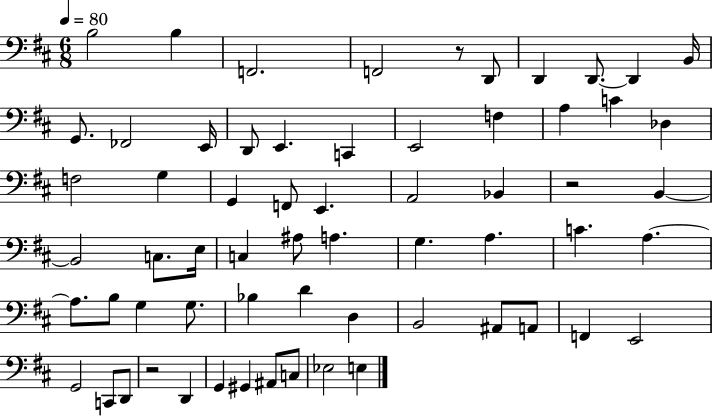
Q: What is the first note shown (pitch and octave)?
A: B3